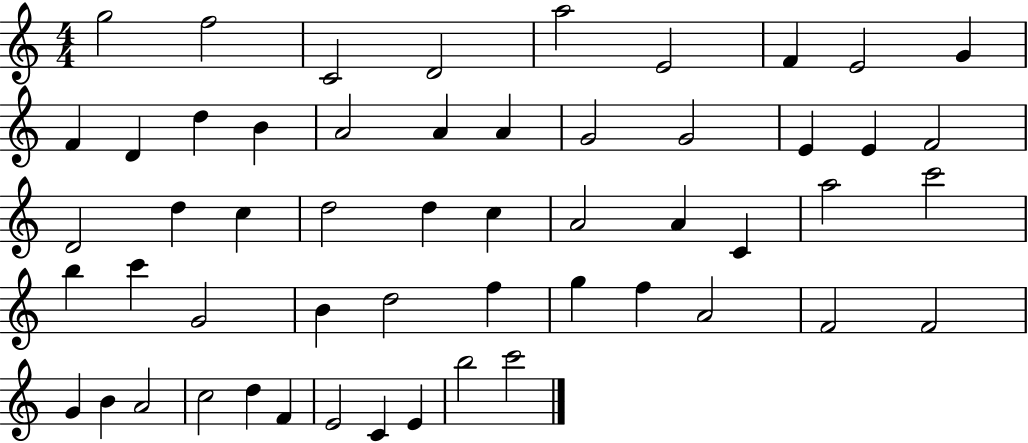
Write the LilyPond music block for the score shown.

{
  \clef treble
  \numericTimeSignature
  \time 4/4
  \key c \major
  g''2 f''2 | c'2 d'2 | a''2 e'2 | f'4 e'2 g'4 | \break f'4 d'4 d''4 b'4 | a'2 a'4 a'4 | g'2 g'2 | e'4 e'4 f'2 | \break d'2 d''4 c''4 | d''2 d''4 c''4 | a'2 a'4 c'4 | a''2 c'''2 | \break b''4 c'''4 g'2 | b'4 d''2 f''4 | g''4 f''4 a'2 | f'2 f'2 | \break g'4 b'4 a'2 | c''2 d''4 f'4 | e'2 c'4 e'4 | b''2 c'''2 | \break \bar "|."
}